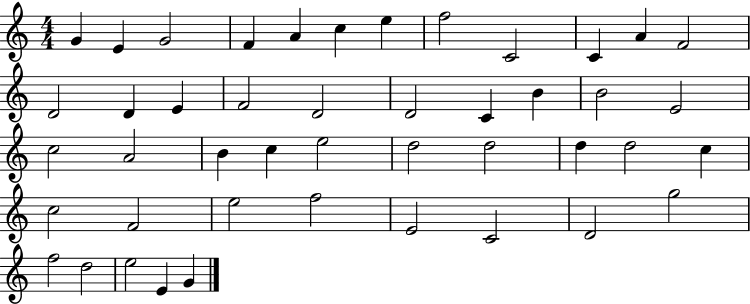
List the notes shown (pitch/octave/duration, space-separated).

G4/q E4/q G4/h F4/q A4/q C5/q E5/q F5/h C4/h C4/q A4/q F4/h D4/h D4/q E4/q F4/h D4/h D4/h C4/q B4/q B4/h E4/h C5/h A4/h B4/q C5/q E5/h D5/h D5/h D5/q D5/h C5/q C5/h F4/h E5/h F5/h E4/h C4/h D4/h G5/h F5/h D5/h E5/h E4/q G4/q